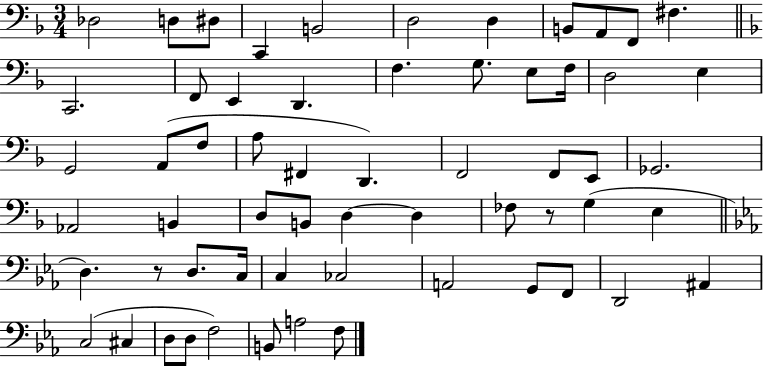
{
  \clef bass
  \numericTimeSignature
  \time 3/4
  \key f \major
  des2 d8 dis8 | c,4 b,2 | d2 d4 | b,8 a,8 f,8 fis4. | \break \bar "||" \break \key d \minor c,2. | f,8 e,4 d,4. | f4. g8. e8 f16 | d2 e4 | \break g,2 a,8( f8 | a8 fis,4 d,4.) | f,2 f,8 e,8 | ges,2. | \break aes,2 b,4 | d8 b,8 d4~ d4 | fes8 r8 g4( e4 | \bar "||" \break \key ees \major d4.) r8 d8. c16 | c4 ces2 | a,2 g,8 f,8 | d,2 ais,4 | \break c2( cis4 | d8 d8 f2) | b,8 a2 f8 | \bar "|."
}